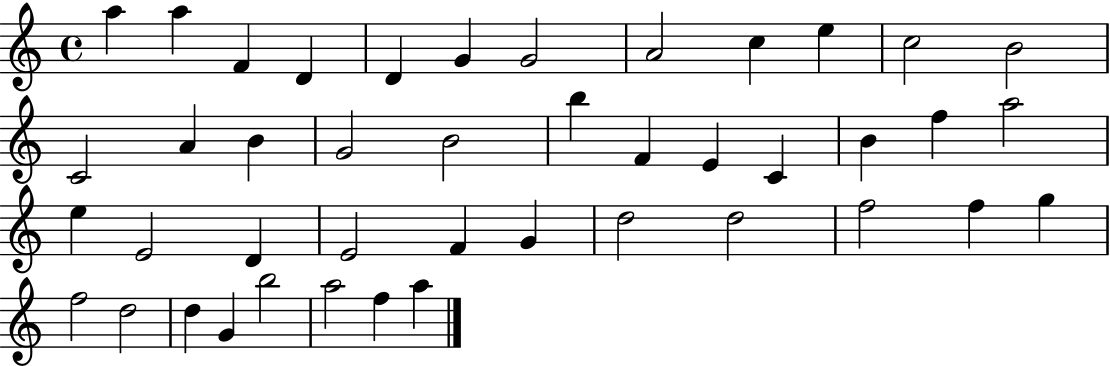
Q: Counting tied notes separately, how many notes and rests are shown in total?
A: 43